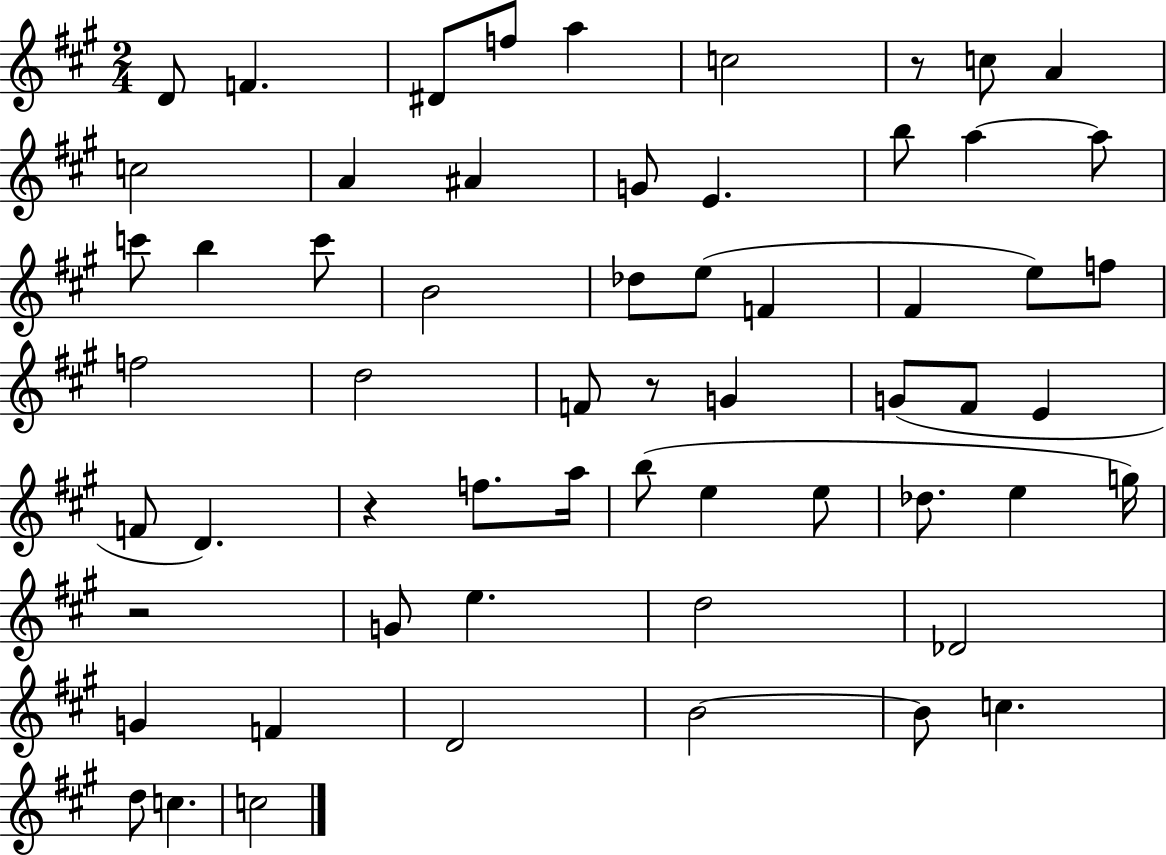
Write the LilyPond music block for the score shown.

{
  \clef treble
  \numericTimeSignature
  \time 2/4
  \key a \major
  d'8 f'4. | dis'8 f''8 a''4 | c''2 | r8 c''8 a'4 | \break c''2 | a'4 ais'4 | g'8 e'4. | b''8 a''4~ a''8 | \break c'''8 b''4 c'''8 | b'2 | des''8 e''8( f'4 | fis'4 e''8) f''8 | \break f''2 | d''2 | f'8 r8 g'4 | g'8( fis'8 e'4 | \break f'8 d'4.) | r4 f''8. a''16 | b''8( e''4 e''8 | des''8. e''4 g''16) | \break r2 | g'8 e''4. | d''2 | des'2 | \break g'4 f'4 | d'2 | b'2~ | b'8 c''4. | \break d''8 c''4. | c''2 | \bar "|."
}